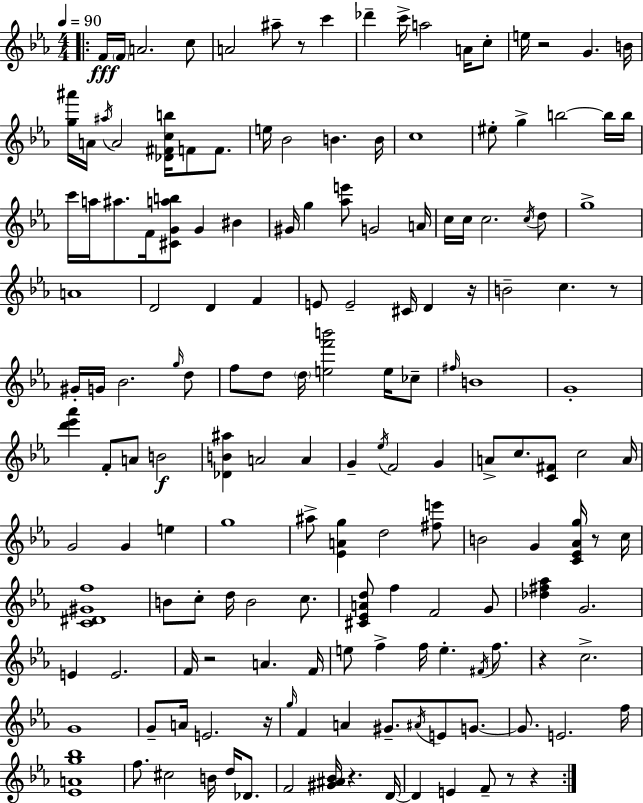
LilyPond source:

{
  \clef treble
  \numericTimeSignature
  \time 4/4
  \key c \minor
  \tempo 4 = 90
  \repeat volta 2 { \bar ".|:" f'16\fff \parenthesize f'16 a'2. c''8 | a'2 ais''8-- r8 c'''4 | des'''4-- c'''16-> a''2 a'16 c''8-. | e''16 r2 g'4. b'16 | \break <g'' ais'''>16 a'16 \acciaccatura { ais''16 } a'2 <des' fis' c'' b''>16 f'8 f'8. | e''16 bes'2 b'4. b'16 | c''1 | eis''8-. g''4-> b''2~ b''16 b''16 | \break c'''16 a''16 ais''8. f'16 <cis' g' a'' b''>8 g'4 bis'4 | gis'16 g''4 <aes'' e'''>8 g'2 a'16 | c''16 c''16 c''2. \acciaccatura { c''16 } d''8 | g''1-> | \break a'1 | d'2 d'4 f'4 | e'8 e'2-- cis'16 d'4 r16 | b'2-- c''4. r8 | \break gis'16-. g'16 bes'2. \grace { g''16 } d''8 | f''8 d''8 \parenthesize d''16 <e'' f''' b'''>2 e''16 ces''8-- | \grace { fis''16 } b'1 | g'1-. | \break <d''' ees''' aes'''>4 f'8-. a'8 b'2\f | <des' b' ais''>4 a'2 a'4 | g'4-- \acciaccatura { ees''16 } f'2 g'4 | a'8-> c''8. <c' fis'>8 c''2 a'16 | \break g'2 g'4 e''4 | g''1 | ais''8-> <ees' a' g''>4 d''2 <fis'' e'''>8 | b'2 g'4 <c' ees' aes' g''>16 r8 c''16 | \break <c' dis' gis' f''>1 | b'8 c''8-. d''16 b'2 c''8. | <cis' ees' a' d''>8 f''4 f'2 g'8 | <des'' fis'' aes''>4 g'2. | \break e'4 e'2. | f'16 r2 a'4. f'16 | e''8 f''4-> f''16 e''4.-. \acciaccatura { fis'16 } f''8. | r4 c''2.-> | \break g'1 | g'8-- a'16 e'2. r16 | \grace { g''16 } f'4 a'4 gis'8.-- \acciaccatura { ais'16 } e'8 g'8.~ | g'8. e'2. f''16 | \break <ees' a' g'' bes''>1 | f''8. cis''2 b'16 d''16 des'8. | f'2 <gis' ais' bes'>16 r4. d'16~ | d'4 e'4 f'8-- r8 r4 | \break }
}